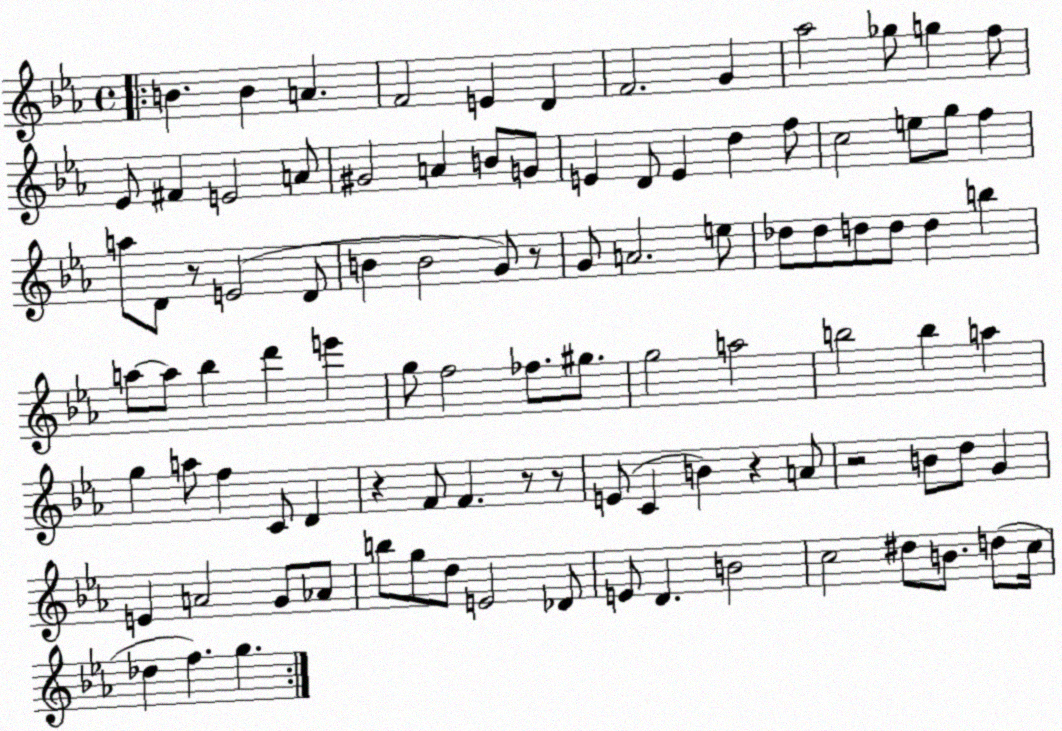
X:1
T:
M:C
L:1/8
K:Eb
|: =B3 =B2 =A3 | F4 =E2 D2 | F6 G2 | a4 _g =g2 f |
E ^F2 =E4 =A | ^G4 =A2 =B =G | =E2 D =E2 d2 f | c4 =e g f2 |
=a D z (=E4 D | =B2 =B4 G) z | G =A6 =e | _d _d =d =d =d2 =b2 |
=a- =a b2 d'2 =e'2 | g f4 _f3/2 ^g3/2 | g4 =a4 | =b4 =b2 =a2 |
g2 =a f2 C D2 | z2 F F3 z z | (=E C2 =B2) z2 =A | z4 =B d G2 |
=E2 =A4 G _A | =b g d =E4 _D | =E D3 =B4 | c4 ^d =B3/2 (=d c/2 |
_d2 f3) g3 :|